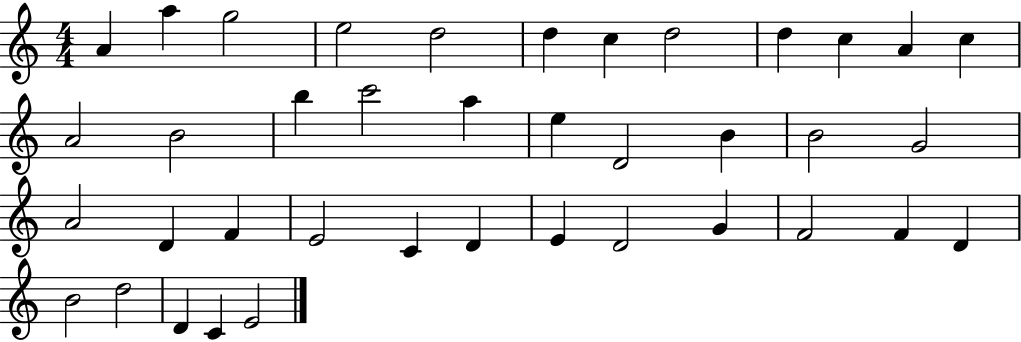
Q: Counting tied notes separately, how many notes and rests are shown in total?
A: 39